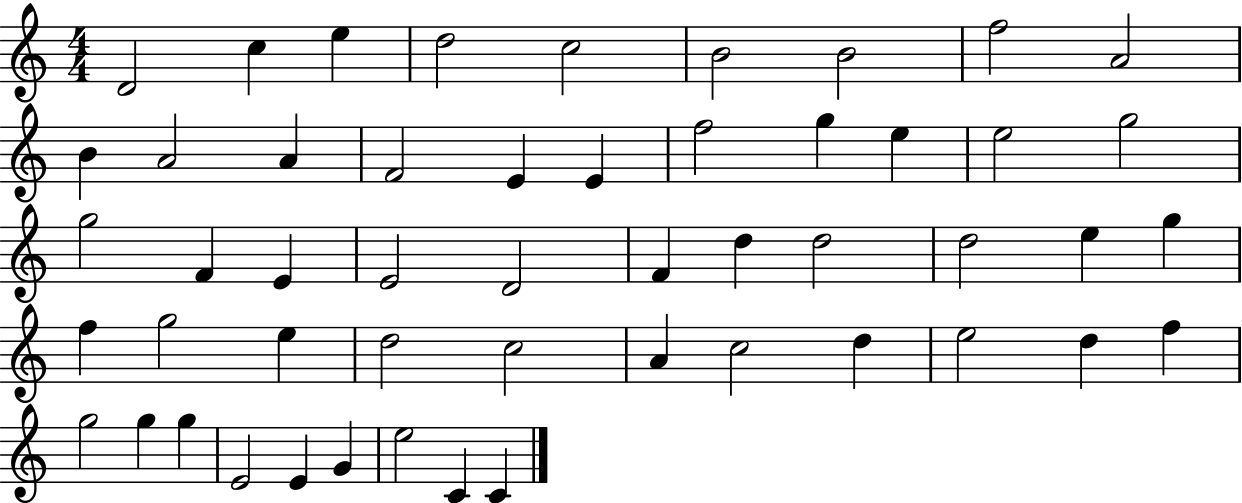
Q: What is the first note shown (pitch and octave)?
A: D4